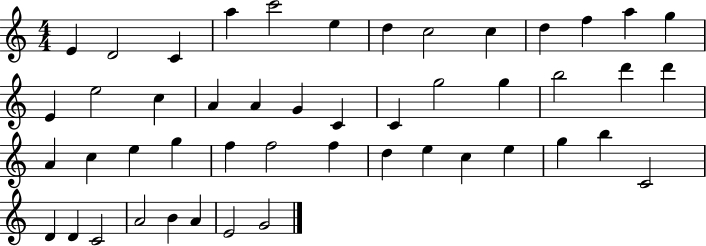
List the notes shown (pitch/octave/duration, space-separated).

E4/q D4/h C4/q A5/q C6/h E5/q D5/q C5/h C5/q D5/q F5/q A5/q G5/q E4/q E5/h C5/q A4/q A4/q G4/q C4/q C4/q G5/h G5/q B5/h D6/q D6/q A4/q C5/q E5/q G5/q F5/q F5/h F5/q D5/q E5/q C5/q E5/q G5/q B5/q C4/h D4/q D4/q C4/h A4/h B4/q A4/q E4/h G4/h